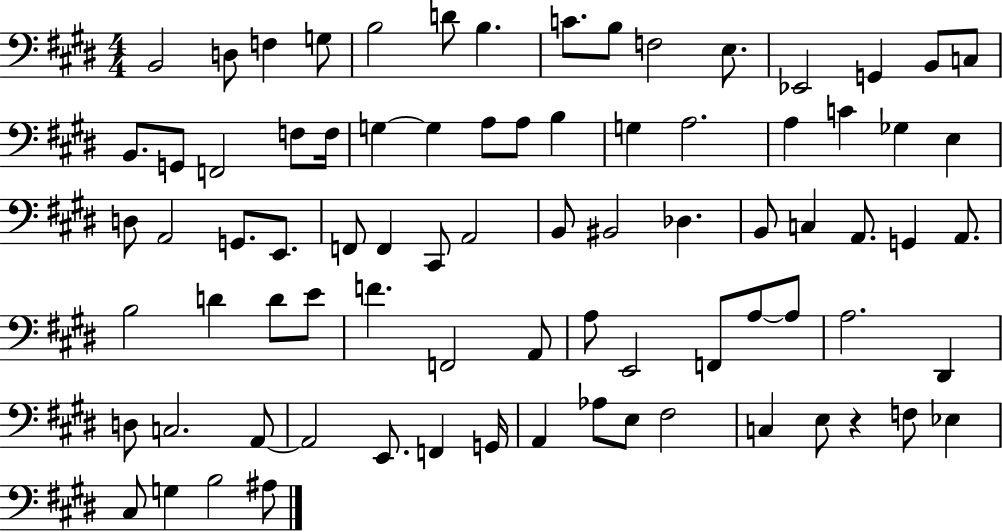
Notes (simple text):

B2/h D3/e F3/q G3/e B3/h D4/e B3/q. C4/e. B3/e F3/h E3/e. Eb2/h G2/q B2/e C3/e B2/e. G2/e F2/h F3/e F3/s G3/q G3/q A3/e A3/e B3/q G3/q A3/h. A3/q C4/q Gb3/q E3/q D3/e A2/h G2/e. E2/e. F2/e F2/q C#2/e A2/h B2/e B#2/h Db3/q. B2/e C3/q A2/e. G2/q A2/e. B3/h D4/q D4/e E4/e F4/q. F2/h A2/e A3/e E2/h F2/e A3/e A3/e A3/h. D#2/q D3/e C3/h. A2/e A2/h E2/e. F2/q G2/s A2/q Ab3/e E3/e F#3/h C3/q E3/e R/q F3/e Eb3/q C#3/e G3/q B3/h A#3/e